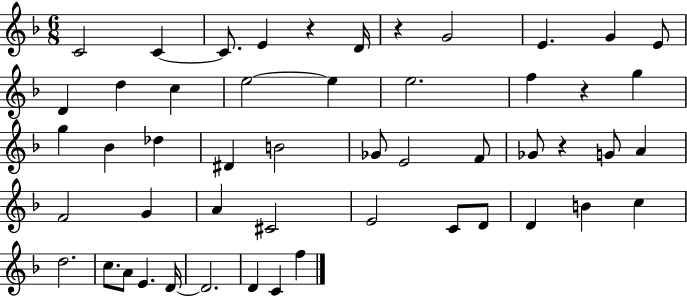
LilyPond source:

{
  \clef treble
  \numericTimeSignature
  \time 6/8
  \key f \major
  c'2 c'4~ | c'8. e'4 r4 d'16 | r4 g'2 | e'4. g'4 e'8 | \break d'4 d''4 c''4 | e''2~ e''4 | e''2. | f''4 r4 g''4 | \break g''4 bes'4 des''4 | dis'4 b'2 | ges'8 e'2 f'8 | ges'8 r4 g'8 a'4 | \break f'2 g'4 | a'4 cis'2 | e'2 c'8 d'8 | d'4 b'4 c''4 | \break d''2. | c''8. a'8 e'4. d'16~ | d'2. | d'4 c'4 f''4 | \break \bar "|."
}